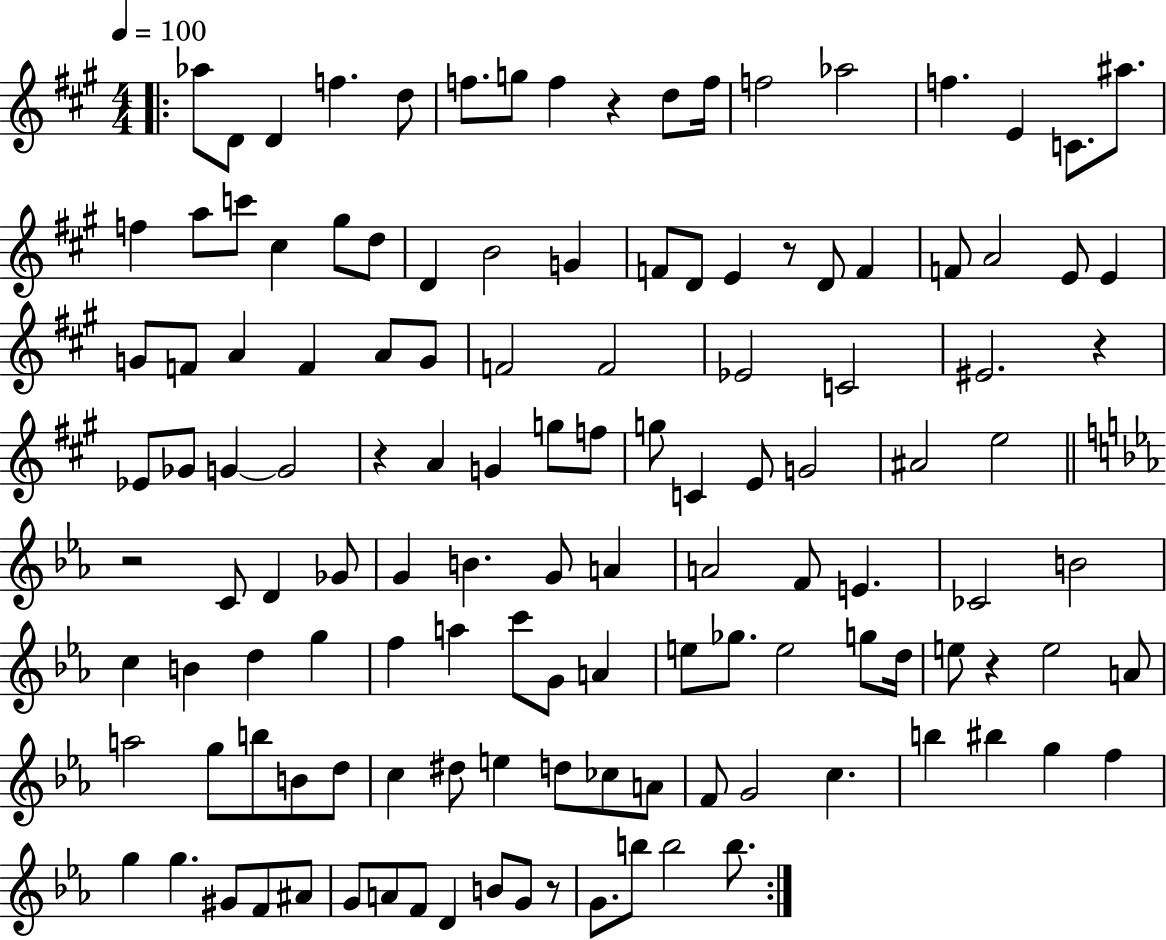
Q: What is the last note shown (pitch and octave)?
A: B5